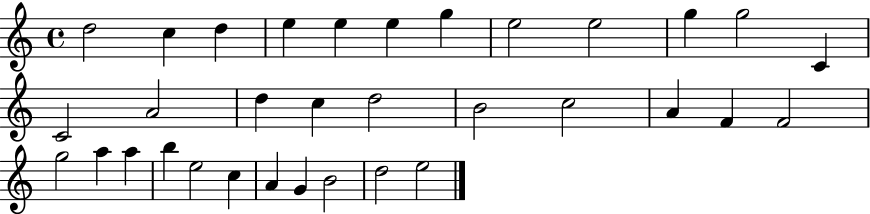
{
  \clef treble
  \time 4/4
  \defaultTimeSignature
  \key c \major
  d''2 c''4 d''4 | e''4 e''4 e''4 g''4 | e''2 e''2 | g''4 g''2 c'4 | \break c'2 a'2 | d''4 c''4 d''2 | b'2 c''2 | a'4 f'4 f'2 | \break g''2 a''4 a''4 | b''4 e''2 c''4 | a'4 g'4 b'2 | d''2 e''2 | \break \bar "|."
}